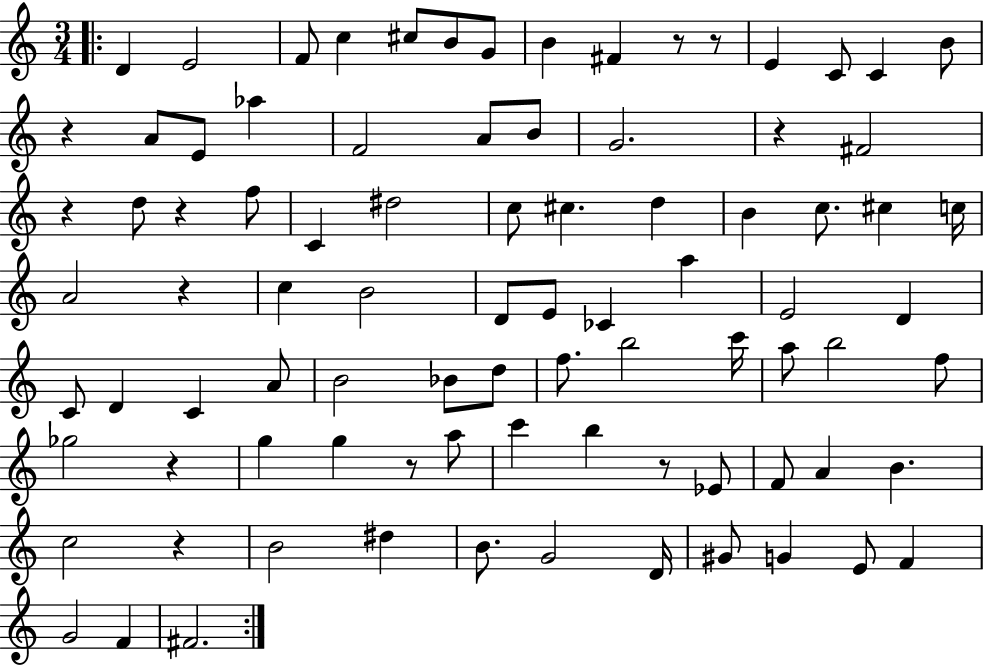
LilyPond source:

{
  \clef treble
  \numericTimeSignature
  \time 3/4
  \key c \major
  \repeat volta 2 { \bar ".|:" d'4 e'2 | f'8 c''4 cis''8 b'8 g'8 | b'4 fis'4 r8 r8 | e'4 c'8 c'4 b'8 | \break r4 a'8 e'8 aes''4 | f'2 a'8 b'8 | g'2. | r4 fis'2 | \break r4 d''8 r4 f''8 | c'4 dis''2 | c''8 cis''4. d''4 | b'4 c''8. cis''4 c''16 | \break a'2 r4 | c''4 b'2 | d'8 e'8 ces'4 a''4 | e'2 d'4 | \break c'8 d'4 c'4 a'8 | b'2 bes'8 d''8 | f''8. b''2 c'''16 | a''8 b''2 f''8 | \break ges''2 r4 | g''4 g''4 r8 a''8 | c'''4 b''4 r8 ees'8 | f'8 a'4 b'4. | \break c''2 r4 | b'2 dis''4 | b'8. g'2 d'16 | gis'8 g'4 e'8 f'4 | \break g'2 f'4 | fis'2. | }
}